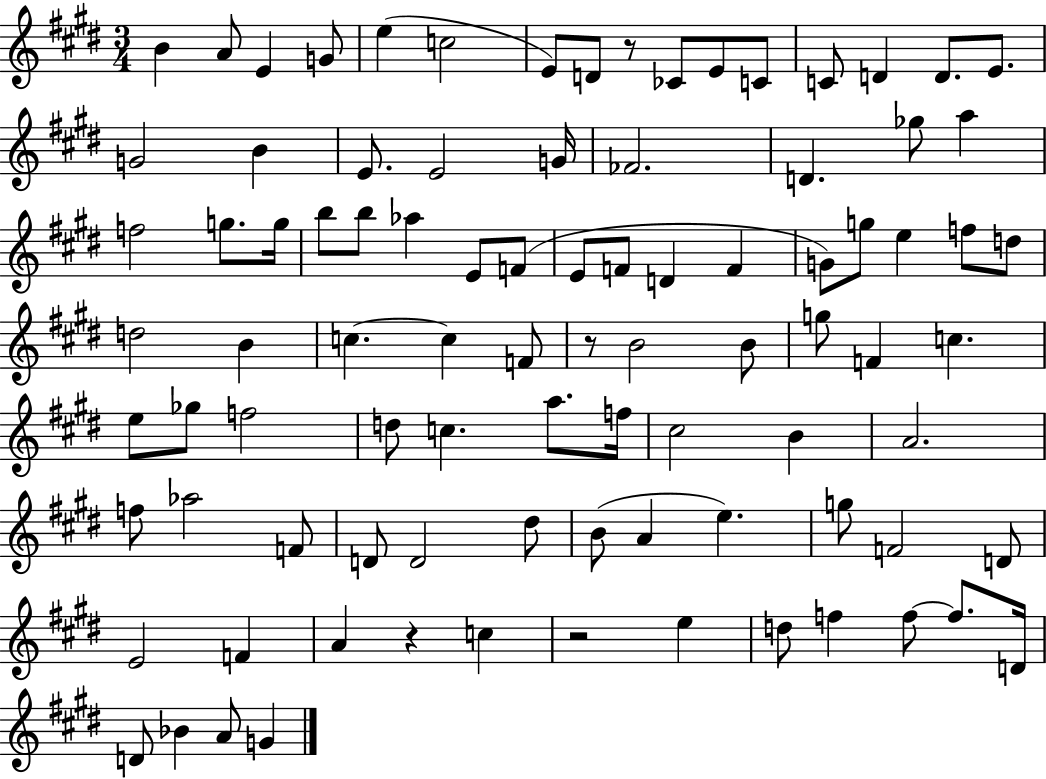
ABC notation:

X:1
T:
M:3/4
L:1/8
K:E
B2 A E2 =G | (e2 =c4 | E) =D z _C E =C | =C =D2 =D3/2 E3/2 |
=G4 B2 | E3/2 E4 =G/2 | _F6 | =D3 _g a2 |
=f4 =g3/2 =g/2 | b b _a2 E (=F | E =F =D2 =F2 | =G) =g e2 =f =d |
=d4 B2 | =c3- =c2 =F | z B4 B | =g =F2 =c3 |
e _g =f4 | =d =c3 a3/2 =f/2 | c4 B2 | A6 |
=f _a4 =F | =D =D4 ^d | (B A2 e3) | =g =F4 =D |
E4 =F2 | A2 z2 =c2 | z4 e2 | =d =f2 =f- =f3/2 =D/2 |
=D _B2 A =G2 |]